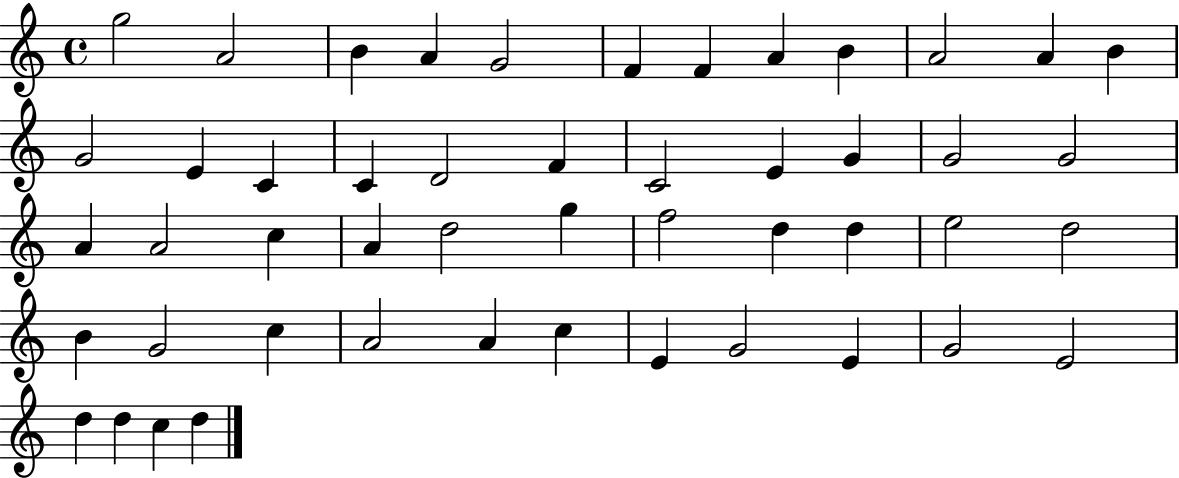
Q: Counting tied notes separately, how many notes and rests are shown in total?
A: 49